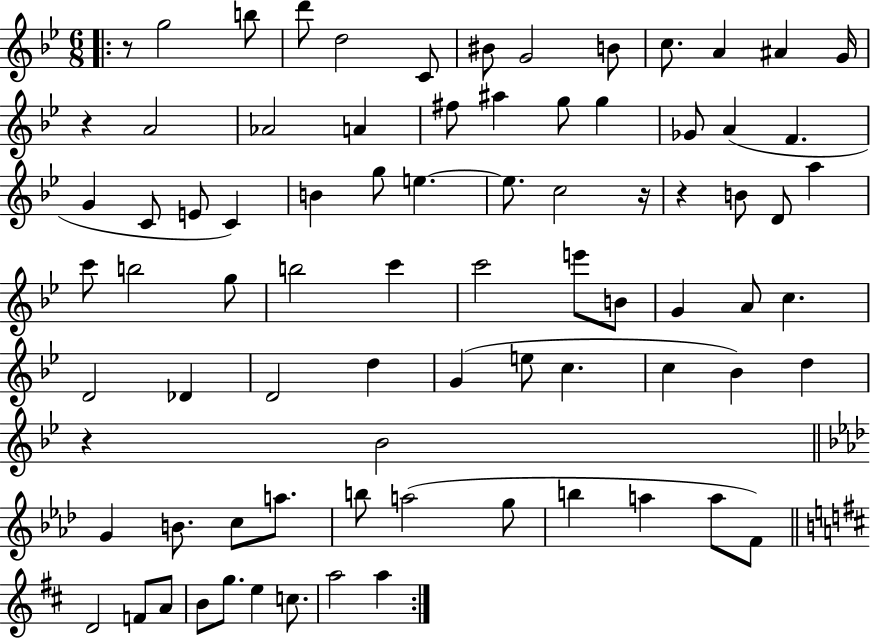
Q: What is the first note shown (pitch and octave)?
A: G5